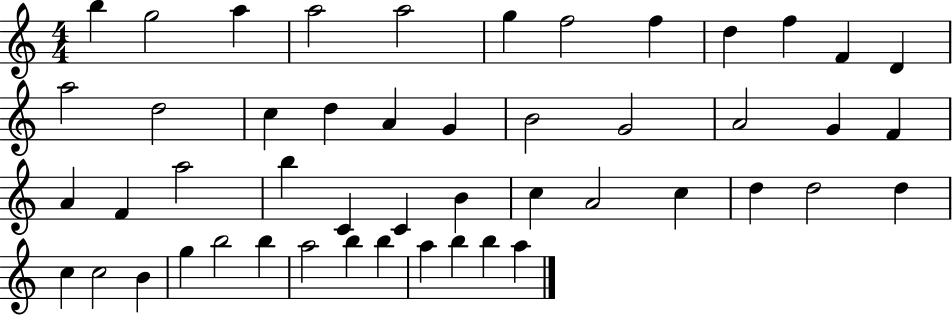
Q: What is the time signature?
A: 4/4